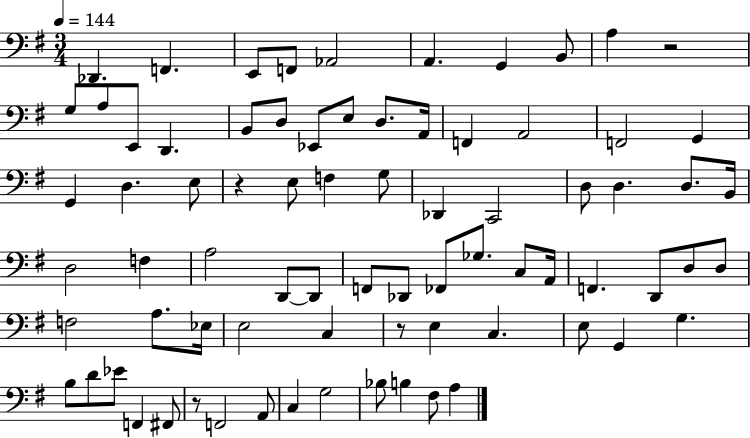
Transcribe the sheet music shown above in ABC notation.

X:1
T:
M:3/4
L:1/8
Q:1/4=144
K:G clef=bass
_D,,3 =F,,3 | E,, =F,, _A,,4 | A,,3 G,,2 B,, | A,2 z4 |
G, A, E,, D,,3 | B,, D, _E,, =E, D,3/2 A,,/2 | =F,,2 A,,4 | =F,,4 G,,2 |
G,,2 D,3 E, | z2 E, =F,2 G, | _D,,2 C,,4 | D, D,3 D,3/2 B,,/2 |
D,4 =F,2 | A,4 D,,- D,, | =F,, _D,, _F,, _G,3/2 C, A,,/2 | =F,,3 D,, D, D, |
=F,4 A,3/2 _E,/2 | E,4 C,2 | z E,2 C,3 | E, G,,2 G,3 |
B, D _E =F,,2 ^F,, | z =F,,4 A,, | C,2 G,4 | _B, =B,2 F, A,2 |]